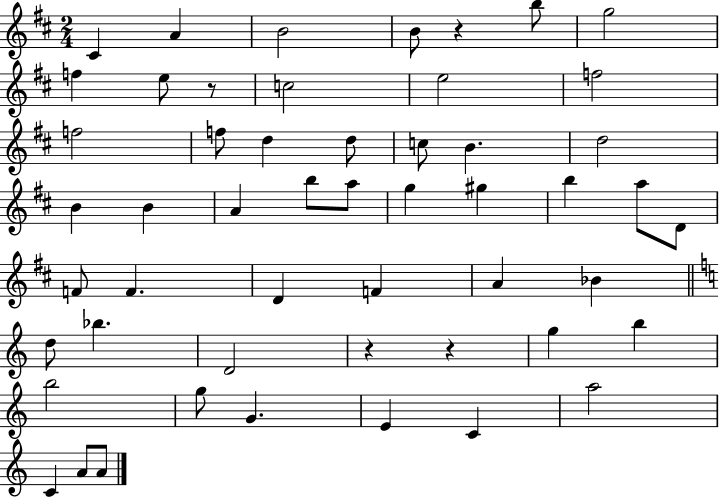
{
  \clef treble
  \numericTimeSignature
  \time 2/4
  \key d \major
  cis'4 a'4 | b'2 | b'8 r4 b''8 | g''2 | \break f''4 e''8 r8 | c''2 | e''2 | f''2 | \break f''2 | f''8 d''4 d''8 | c''8 b'4. | d''2 | \break b'4 b'4 | a'4 b''8 a''8 | g''4 gis''4 | b''4 a''8 d'8 | \break f'8 f'4. | d'4 f'4 | a'4 bes'4 | \bar "||" \break \key c \major d''8 bes''4. | d'2 | r4 r4 | g''4 b''4 | \break b''2 | g''8 g'4. | e'4 c'4 | a''2 | \break c'4 a'8 a'8 | \bar "|."
}